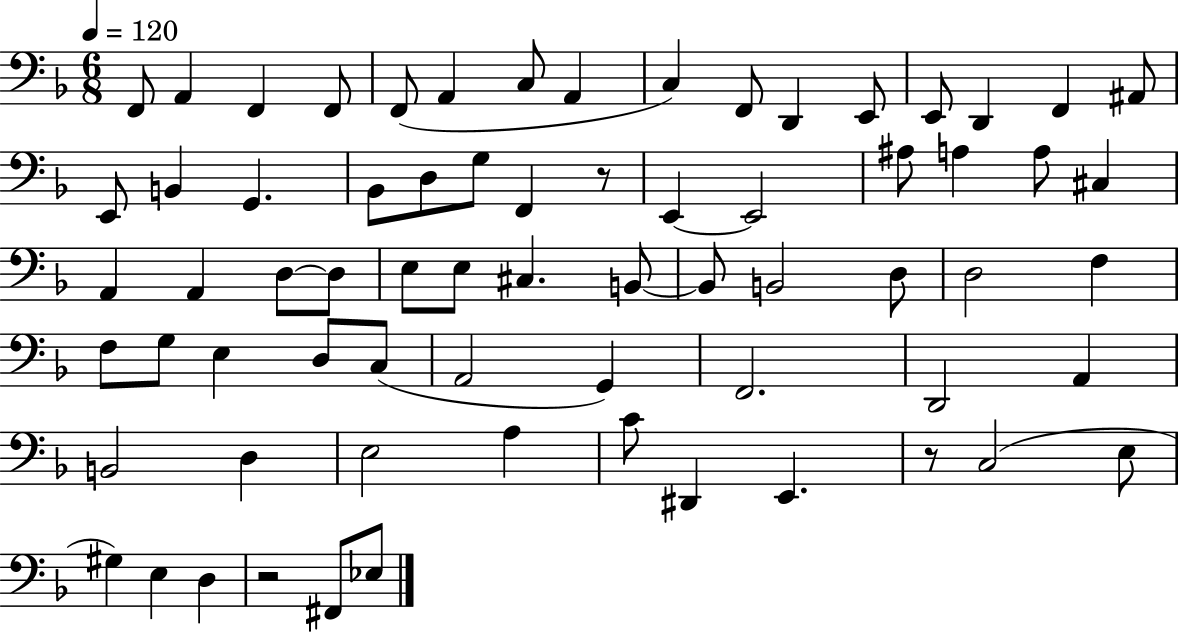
F2/e A2/q F2/q F2/e F2/e A2/q C3/e A2/q C3/q F2/e D2/q E2/e E2/e D2/q F2/q A#2/e E2/e B2/q G2/q. Bb2/e D3/e G3/e F2/q R/e E2/q E2/h A#3/e A3/q A3/e C#3/q A2/q A2/q D3/e D3/e E3/e E3/e C#3/q. B2/e B2/e B2/h D3/e D3/h F3/q F3/e G3/e E3/q D3/e C3/e A2/h G2/q F2/h. D2/h A2/q B2/h D3/q E3/h A3/q C4/e D#2/q E2/q. R/e C3/h E3/e G#3/q E3/q D3/q R/h F#2/e Eb3/e